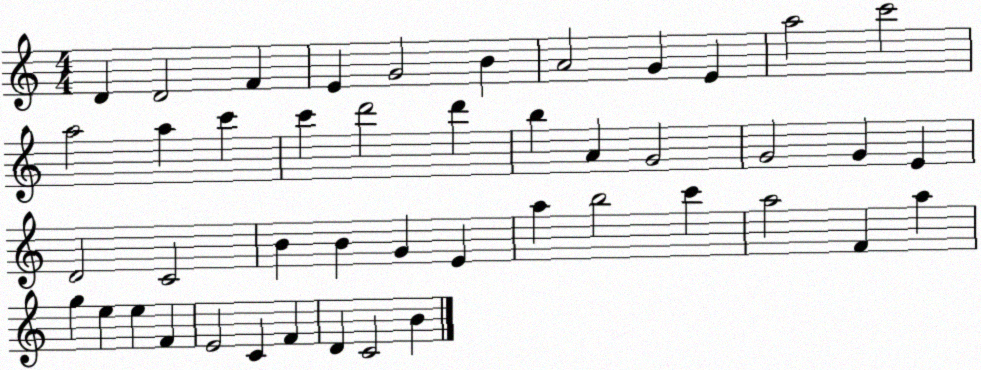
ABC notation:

X:1
T:
M:4/4
L:1/8
K:C
D2 D4 F2 | E2 G4 B2 | A4 G2 E2 | a4 c'4 |
a4 a2 c'2 | c'2 d'4 d'2 | b2 A2 G4 | G4 G2 E2 |
D4 C4 | B2 B2 G2 E2 | a2 b4 c'2 | a4 F2 a2 |
g2 e2 e2 F2 | E4 C2 F2 | D2 C4 B2 |]